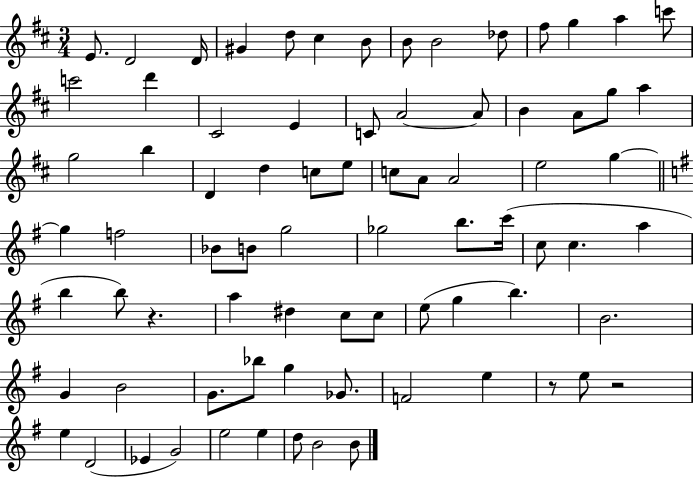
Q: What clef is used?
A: treble